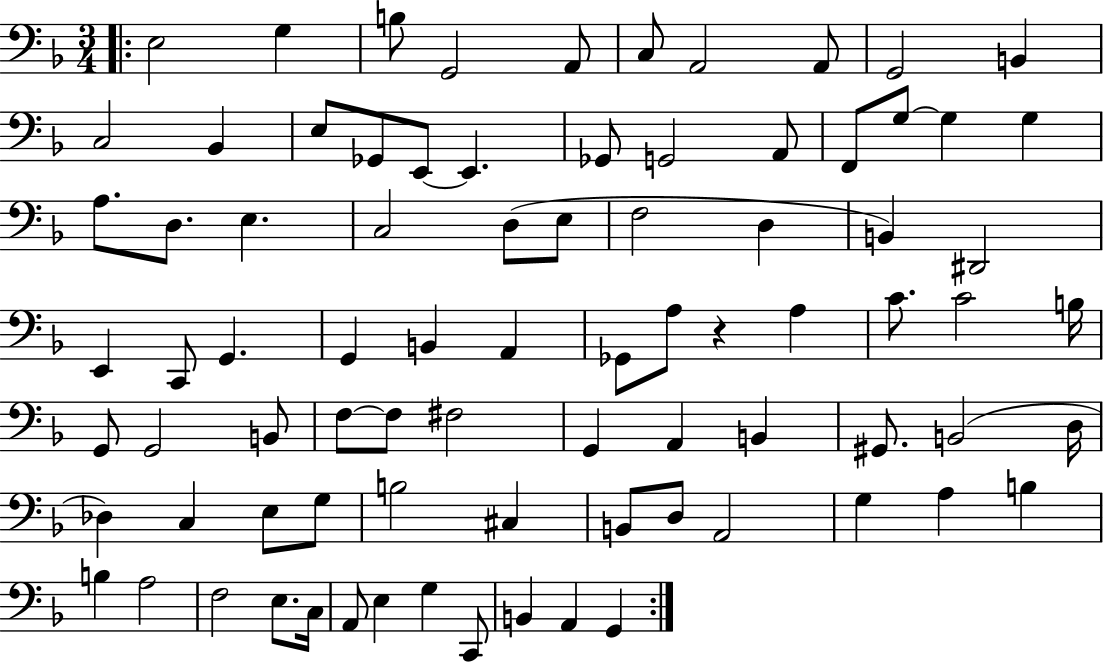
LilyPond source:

{
  \clef bass
  \numericTimeSignature
  \time 3/4
  \key f \major
  \repeat volta 2 { \bar ".|:" e2 g4 | b8 g,2 a,8 | c8 a,2 a,8 | g,2 b,4 | \break c2 bes,4 | e8 ges,8 e,8~ e,4. | ges,8 g,2 a,8 | f,8 g8~ g4 g4 | \break a8. d8. e4. | c2 d8( e8 | f2 d4 | b,4) dis,2 | \break e,4 c,8 g,4. | g,4 b,4 a,4 | ges,8 a8 r4 a4 | c'8. c'2 b16 | \break g,8 g,2 b,8 | f8~ f8 fis2 | g,4 a,4 b,4 | gis,8. b,2( d16 | \break des4) c4 e8 g8 | b2 cis4 | b,8 d8 a,2 | g4 a4 b4 | \break b4 a2 | f2 e8. c16 | a,8 e4 g4 c,8 | b,4 a,4 g,4 | \break }
}